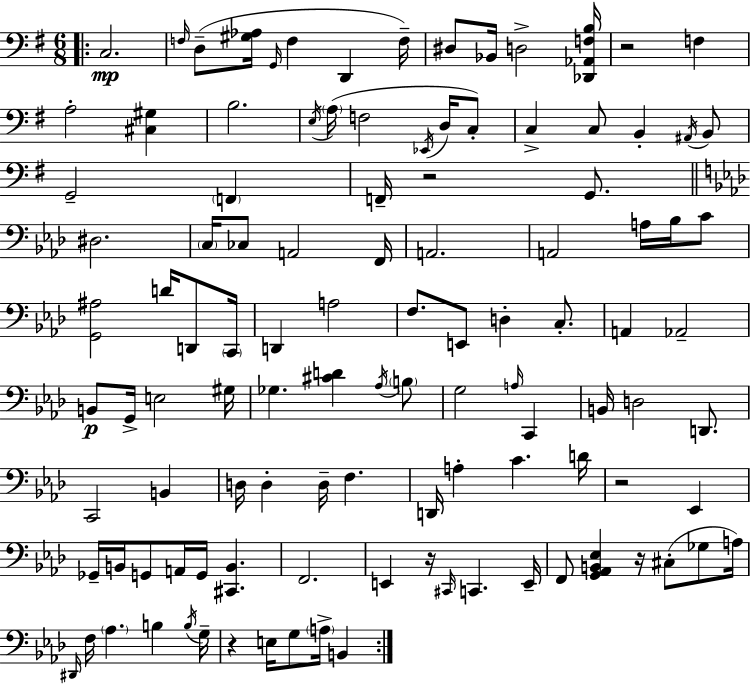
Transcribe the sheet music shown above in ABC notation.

X:1
T:
M:6/8
L:1/8
K:G clef=bass
|: !mp!C,6 | {=F,/2} (!tenuto!D, [^G,_A,]/2 {=G,,/2} =F,2 D,,2 !tenuto!=F,/2) | ^D, _B,,/2 !accent!=D,4 [_D,,_A,,=F,=B,]/2 | z4 =F,2 |
.A,4 [^C,^G,]2 | B,6 | {/E,/2} (A,/2 =F,4 {/_E,,/2} D,/2 .C,) | !accent!C,2 C, .B,,2 {/^A,,/2} B,, |
!tenuto!G,,4 =F,,2 | !tenuto!=F,,/2 z4 G,,3/2 ||
K:Fm clef=bass
^D,6 | C,/2 _C, =A,,4 F,,/2 | =A,,6 | =A,,4 =A,/2 B,/2 C |
[G,,^A,]4 =D/2 =D,, C,,/2 | =D,,2 =A,4 | F,3/2 =E,, .=D,2 .C,3/2 | =A,,2 !tenuto!_A,,4 |
!p!=B,, !accent!G,,/2 =E,4 ^G,/2 | _G,3 [^C=D]2 {/A,/2} =B, | G,4 {=A,/2} C,,2 | =B,,/2 =D,4 =D,,3/2 |
C,,4 =B,,2 | =D,/2 .=D,2 !tenuto!=D,/2 F,3 | =D,,/2 .=A,2 C3 =D/2 | z4 E,,2 |
!tenuto!_G,,/2 =B,,/2 =G,, =A,,/2 =G,,/2 [^C,,=B,,]3 | F,,6 | =E,,2 z/2 {^C,,/2} =C,,3 !tenuto!=E,,/2 | F,, [G,,A,,=B,,E,]2 z/2 (.^C, _G, =A,/2) |
{^D,,/2} F,/2 A,3 =B,2 {/=B,/2} !tenuto!G,/2 | z2 =E,/2 G, !accent!=A,/2 =B,,2 :|